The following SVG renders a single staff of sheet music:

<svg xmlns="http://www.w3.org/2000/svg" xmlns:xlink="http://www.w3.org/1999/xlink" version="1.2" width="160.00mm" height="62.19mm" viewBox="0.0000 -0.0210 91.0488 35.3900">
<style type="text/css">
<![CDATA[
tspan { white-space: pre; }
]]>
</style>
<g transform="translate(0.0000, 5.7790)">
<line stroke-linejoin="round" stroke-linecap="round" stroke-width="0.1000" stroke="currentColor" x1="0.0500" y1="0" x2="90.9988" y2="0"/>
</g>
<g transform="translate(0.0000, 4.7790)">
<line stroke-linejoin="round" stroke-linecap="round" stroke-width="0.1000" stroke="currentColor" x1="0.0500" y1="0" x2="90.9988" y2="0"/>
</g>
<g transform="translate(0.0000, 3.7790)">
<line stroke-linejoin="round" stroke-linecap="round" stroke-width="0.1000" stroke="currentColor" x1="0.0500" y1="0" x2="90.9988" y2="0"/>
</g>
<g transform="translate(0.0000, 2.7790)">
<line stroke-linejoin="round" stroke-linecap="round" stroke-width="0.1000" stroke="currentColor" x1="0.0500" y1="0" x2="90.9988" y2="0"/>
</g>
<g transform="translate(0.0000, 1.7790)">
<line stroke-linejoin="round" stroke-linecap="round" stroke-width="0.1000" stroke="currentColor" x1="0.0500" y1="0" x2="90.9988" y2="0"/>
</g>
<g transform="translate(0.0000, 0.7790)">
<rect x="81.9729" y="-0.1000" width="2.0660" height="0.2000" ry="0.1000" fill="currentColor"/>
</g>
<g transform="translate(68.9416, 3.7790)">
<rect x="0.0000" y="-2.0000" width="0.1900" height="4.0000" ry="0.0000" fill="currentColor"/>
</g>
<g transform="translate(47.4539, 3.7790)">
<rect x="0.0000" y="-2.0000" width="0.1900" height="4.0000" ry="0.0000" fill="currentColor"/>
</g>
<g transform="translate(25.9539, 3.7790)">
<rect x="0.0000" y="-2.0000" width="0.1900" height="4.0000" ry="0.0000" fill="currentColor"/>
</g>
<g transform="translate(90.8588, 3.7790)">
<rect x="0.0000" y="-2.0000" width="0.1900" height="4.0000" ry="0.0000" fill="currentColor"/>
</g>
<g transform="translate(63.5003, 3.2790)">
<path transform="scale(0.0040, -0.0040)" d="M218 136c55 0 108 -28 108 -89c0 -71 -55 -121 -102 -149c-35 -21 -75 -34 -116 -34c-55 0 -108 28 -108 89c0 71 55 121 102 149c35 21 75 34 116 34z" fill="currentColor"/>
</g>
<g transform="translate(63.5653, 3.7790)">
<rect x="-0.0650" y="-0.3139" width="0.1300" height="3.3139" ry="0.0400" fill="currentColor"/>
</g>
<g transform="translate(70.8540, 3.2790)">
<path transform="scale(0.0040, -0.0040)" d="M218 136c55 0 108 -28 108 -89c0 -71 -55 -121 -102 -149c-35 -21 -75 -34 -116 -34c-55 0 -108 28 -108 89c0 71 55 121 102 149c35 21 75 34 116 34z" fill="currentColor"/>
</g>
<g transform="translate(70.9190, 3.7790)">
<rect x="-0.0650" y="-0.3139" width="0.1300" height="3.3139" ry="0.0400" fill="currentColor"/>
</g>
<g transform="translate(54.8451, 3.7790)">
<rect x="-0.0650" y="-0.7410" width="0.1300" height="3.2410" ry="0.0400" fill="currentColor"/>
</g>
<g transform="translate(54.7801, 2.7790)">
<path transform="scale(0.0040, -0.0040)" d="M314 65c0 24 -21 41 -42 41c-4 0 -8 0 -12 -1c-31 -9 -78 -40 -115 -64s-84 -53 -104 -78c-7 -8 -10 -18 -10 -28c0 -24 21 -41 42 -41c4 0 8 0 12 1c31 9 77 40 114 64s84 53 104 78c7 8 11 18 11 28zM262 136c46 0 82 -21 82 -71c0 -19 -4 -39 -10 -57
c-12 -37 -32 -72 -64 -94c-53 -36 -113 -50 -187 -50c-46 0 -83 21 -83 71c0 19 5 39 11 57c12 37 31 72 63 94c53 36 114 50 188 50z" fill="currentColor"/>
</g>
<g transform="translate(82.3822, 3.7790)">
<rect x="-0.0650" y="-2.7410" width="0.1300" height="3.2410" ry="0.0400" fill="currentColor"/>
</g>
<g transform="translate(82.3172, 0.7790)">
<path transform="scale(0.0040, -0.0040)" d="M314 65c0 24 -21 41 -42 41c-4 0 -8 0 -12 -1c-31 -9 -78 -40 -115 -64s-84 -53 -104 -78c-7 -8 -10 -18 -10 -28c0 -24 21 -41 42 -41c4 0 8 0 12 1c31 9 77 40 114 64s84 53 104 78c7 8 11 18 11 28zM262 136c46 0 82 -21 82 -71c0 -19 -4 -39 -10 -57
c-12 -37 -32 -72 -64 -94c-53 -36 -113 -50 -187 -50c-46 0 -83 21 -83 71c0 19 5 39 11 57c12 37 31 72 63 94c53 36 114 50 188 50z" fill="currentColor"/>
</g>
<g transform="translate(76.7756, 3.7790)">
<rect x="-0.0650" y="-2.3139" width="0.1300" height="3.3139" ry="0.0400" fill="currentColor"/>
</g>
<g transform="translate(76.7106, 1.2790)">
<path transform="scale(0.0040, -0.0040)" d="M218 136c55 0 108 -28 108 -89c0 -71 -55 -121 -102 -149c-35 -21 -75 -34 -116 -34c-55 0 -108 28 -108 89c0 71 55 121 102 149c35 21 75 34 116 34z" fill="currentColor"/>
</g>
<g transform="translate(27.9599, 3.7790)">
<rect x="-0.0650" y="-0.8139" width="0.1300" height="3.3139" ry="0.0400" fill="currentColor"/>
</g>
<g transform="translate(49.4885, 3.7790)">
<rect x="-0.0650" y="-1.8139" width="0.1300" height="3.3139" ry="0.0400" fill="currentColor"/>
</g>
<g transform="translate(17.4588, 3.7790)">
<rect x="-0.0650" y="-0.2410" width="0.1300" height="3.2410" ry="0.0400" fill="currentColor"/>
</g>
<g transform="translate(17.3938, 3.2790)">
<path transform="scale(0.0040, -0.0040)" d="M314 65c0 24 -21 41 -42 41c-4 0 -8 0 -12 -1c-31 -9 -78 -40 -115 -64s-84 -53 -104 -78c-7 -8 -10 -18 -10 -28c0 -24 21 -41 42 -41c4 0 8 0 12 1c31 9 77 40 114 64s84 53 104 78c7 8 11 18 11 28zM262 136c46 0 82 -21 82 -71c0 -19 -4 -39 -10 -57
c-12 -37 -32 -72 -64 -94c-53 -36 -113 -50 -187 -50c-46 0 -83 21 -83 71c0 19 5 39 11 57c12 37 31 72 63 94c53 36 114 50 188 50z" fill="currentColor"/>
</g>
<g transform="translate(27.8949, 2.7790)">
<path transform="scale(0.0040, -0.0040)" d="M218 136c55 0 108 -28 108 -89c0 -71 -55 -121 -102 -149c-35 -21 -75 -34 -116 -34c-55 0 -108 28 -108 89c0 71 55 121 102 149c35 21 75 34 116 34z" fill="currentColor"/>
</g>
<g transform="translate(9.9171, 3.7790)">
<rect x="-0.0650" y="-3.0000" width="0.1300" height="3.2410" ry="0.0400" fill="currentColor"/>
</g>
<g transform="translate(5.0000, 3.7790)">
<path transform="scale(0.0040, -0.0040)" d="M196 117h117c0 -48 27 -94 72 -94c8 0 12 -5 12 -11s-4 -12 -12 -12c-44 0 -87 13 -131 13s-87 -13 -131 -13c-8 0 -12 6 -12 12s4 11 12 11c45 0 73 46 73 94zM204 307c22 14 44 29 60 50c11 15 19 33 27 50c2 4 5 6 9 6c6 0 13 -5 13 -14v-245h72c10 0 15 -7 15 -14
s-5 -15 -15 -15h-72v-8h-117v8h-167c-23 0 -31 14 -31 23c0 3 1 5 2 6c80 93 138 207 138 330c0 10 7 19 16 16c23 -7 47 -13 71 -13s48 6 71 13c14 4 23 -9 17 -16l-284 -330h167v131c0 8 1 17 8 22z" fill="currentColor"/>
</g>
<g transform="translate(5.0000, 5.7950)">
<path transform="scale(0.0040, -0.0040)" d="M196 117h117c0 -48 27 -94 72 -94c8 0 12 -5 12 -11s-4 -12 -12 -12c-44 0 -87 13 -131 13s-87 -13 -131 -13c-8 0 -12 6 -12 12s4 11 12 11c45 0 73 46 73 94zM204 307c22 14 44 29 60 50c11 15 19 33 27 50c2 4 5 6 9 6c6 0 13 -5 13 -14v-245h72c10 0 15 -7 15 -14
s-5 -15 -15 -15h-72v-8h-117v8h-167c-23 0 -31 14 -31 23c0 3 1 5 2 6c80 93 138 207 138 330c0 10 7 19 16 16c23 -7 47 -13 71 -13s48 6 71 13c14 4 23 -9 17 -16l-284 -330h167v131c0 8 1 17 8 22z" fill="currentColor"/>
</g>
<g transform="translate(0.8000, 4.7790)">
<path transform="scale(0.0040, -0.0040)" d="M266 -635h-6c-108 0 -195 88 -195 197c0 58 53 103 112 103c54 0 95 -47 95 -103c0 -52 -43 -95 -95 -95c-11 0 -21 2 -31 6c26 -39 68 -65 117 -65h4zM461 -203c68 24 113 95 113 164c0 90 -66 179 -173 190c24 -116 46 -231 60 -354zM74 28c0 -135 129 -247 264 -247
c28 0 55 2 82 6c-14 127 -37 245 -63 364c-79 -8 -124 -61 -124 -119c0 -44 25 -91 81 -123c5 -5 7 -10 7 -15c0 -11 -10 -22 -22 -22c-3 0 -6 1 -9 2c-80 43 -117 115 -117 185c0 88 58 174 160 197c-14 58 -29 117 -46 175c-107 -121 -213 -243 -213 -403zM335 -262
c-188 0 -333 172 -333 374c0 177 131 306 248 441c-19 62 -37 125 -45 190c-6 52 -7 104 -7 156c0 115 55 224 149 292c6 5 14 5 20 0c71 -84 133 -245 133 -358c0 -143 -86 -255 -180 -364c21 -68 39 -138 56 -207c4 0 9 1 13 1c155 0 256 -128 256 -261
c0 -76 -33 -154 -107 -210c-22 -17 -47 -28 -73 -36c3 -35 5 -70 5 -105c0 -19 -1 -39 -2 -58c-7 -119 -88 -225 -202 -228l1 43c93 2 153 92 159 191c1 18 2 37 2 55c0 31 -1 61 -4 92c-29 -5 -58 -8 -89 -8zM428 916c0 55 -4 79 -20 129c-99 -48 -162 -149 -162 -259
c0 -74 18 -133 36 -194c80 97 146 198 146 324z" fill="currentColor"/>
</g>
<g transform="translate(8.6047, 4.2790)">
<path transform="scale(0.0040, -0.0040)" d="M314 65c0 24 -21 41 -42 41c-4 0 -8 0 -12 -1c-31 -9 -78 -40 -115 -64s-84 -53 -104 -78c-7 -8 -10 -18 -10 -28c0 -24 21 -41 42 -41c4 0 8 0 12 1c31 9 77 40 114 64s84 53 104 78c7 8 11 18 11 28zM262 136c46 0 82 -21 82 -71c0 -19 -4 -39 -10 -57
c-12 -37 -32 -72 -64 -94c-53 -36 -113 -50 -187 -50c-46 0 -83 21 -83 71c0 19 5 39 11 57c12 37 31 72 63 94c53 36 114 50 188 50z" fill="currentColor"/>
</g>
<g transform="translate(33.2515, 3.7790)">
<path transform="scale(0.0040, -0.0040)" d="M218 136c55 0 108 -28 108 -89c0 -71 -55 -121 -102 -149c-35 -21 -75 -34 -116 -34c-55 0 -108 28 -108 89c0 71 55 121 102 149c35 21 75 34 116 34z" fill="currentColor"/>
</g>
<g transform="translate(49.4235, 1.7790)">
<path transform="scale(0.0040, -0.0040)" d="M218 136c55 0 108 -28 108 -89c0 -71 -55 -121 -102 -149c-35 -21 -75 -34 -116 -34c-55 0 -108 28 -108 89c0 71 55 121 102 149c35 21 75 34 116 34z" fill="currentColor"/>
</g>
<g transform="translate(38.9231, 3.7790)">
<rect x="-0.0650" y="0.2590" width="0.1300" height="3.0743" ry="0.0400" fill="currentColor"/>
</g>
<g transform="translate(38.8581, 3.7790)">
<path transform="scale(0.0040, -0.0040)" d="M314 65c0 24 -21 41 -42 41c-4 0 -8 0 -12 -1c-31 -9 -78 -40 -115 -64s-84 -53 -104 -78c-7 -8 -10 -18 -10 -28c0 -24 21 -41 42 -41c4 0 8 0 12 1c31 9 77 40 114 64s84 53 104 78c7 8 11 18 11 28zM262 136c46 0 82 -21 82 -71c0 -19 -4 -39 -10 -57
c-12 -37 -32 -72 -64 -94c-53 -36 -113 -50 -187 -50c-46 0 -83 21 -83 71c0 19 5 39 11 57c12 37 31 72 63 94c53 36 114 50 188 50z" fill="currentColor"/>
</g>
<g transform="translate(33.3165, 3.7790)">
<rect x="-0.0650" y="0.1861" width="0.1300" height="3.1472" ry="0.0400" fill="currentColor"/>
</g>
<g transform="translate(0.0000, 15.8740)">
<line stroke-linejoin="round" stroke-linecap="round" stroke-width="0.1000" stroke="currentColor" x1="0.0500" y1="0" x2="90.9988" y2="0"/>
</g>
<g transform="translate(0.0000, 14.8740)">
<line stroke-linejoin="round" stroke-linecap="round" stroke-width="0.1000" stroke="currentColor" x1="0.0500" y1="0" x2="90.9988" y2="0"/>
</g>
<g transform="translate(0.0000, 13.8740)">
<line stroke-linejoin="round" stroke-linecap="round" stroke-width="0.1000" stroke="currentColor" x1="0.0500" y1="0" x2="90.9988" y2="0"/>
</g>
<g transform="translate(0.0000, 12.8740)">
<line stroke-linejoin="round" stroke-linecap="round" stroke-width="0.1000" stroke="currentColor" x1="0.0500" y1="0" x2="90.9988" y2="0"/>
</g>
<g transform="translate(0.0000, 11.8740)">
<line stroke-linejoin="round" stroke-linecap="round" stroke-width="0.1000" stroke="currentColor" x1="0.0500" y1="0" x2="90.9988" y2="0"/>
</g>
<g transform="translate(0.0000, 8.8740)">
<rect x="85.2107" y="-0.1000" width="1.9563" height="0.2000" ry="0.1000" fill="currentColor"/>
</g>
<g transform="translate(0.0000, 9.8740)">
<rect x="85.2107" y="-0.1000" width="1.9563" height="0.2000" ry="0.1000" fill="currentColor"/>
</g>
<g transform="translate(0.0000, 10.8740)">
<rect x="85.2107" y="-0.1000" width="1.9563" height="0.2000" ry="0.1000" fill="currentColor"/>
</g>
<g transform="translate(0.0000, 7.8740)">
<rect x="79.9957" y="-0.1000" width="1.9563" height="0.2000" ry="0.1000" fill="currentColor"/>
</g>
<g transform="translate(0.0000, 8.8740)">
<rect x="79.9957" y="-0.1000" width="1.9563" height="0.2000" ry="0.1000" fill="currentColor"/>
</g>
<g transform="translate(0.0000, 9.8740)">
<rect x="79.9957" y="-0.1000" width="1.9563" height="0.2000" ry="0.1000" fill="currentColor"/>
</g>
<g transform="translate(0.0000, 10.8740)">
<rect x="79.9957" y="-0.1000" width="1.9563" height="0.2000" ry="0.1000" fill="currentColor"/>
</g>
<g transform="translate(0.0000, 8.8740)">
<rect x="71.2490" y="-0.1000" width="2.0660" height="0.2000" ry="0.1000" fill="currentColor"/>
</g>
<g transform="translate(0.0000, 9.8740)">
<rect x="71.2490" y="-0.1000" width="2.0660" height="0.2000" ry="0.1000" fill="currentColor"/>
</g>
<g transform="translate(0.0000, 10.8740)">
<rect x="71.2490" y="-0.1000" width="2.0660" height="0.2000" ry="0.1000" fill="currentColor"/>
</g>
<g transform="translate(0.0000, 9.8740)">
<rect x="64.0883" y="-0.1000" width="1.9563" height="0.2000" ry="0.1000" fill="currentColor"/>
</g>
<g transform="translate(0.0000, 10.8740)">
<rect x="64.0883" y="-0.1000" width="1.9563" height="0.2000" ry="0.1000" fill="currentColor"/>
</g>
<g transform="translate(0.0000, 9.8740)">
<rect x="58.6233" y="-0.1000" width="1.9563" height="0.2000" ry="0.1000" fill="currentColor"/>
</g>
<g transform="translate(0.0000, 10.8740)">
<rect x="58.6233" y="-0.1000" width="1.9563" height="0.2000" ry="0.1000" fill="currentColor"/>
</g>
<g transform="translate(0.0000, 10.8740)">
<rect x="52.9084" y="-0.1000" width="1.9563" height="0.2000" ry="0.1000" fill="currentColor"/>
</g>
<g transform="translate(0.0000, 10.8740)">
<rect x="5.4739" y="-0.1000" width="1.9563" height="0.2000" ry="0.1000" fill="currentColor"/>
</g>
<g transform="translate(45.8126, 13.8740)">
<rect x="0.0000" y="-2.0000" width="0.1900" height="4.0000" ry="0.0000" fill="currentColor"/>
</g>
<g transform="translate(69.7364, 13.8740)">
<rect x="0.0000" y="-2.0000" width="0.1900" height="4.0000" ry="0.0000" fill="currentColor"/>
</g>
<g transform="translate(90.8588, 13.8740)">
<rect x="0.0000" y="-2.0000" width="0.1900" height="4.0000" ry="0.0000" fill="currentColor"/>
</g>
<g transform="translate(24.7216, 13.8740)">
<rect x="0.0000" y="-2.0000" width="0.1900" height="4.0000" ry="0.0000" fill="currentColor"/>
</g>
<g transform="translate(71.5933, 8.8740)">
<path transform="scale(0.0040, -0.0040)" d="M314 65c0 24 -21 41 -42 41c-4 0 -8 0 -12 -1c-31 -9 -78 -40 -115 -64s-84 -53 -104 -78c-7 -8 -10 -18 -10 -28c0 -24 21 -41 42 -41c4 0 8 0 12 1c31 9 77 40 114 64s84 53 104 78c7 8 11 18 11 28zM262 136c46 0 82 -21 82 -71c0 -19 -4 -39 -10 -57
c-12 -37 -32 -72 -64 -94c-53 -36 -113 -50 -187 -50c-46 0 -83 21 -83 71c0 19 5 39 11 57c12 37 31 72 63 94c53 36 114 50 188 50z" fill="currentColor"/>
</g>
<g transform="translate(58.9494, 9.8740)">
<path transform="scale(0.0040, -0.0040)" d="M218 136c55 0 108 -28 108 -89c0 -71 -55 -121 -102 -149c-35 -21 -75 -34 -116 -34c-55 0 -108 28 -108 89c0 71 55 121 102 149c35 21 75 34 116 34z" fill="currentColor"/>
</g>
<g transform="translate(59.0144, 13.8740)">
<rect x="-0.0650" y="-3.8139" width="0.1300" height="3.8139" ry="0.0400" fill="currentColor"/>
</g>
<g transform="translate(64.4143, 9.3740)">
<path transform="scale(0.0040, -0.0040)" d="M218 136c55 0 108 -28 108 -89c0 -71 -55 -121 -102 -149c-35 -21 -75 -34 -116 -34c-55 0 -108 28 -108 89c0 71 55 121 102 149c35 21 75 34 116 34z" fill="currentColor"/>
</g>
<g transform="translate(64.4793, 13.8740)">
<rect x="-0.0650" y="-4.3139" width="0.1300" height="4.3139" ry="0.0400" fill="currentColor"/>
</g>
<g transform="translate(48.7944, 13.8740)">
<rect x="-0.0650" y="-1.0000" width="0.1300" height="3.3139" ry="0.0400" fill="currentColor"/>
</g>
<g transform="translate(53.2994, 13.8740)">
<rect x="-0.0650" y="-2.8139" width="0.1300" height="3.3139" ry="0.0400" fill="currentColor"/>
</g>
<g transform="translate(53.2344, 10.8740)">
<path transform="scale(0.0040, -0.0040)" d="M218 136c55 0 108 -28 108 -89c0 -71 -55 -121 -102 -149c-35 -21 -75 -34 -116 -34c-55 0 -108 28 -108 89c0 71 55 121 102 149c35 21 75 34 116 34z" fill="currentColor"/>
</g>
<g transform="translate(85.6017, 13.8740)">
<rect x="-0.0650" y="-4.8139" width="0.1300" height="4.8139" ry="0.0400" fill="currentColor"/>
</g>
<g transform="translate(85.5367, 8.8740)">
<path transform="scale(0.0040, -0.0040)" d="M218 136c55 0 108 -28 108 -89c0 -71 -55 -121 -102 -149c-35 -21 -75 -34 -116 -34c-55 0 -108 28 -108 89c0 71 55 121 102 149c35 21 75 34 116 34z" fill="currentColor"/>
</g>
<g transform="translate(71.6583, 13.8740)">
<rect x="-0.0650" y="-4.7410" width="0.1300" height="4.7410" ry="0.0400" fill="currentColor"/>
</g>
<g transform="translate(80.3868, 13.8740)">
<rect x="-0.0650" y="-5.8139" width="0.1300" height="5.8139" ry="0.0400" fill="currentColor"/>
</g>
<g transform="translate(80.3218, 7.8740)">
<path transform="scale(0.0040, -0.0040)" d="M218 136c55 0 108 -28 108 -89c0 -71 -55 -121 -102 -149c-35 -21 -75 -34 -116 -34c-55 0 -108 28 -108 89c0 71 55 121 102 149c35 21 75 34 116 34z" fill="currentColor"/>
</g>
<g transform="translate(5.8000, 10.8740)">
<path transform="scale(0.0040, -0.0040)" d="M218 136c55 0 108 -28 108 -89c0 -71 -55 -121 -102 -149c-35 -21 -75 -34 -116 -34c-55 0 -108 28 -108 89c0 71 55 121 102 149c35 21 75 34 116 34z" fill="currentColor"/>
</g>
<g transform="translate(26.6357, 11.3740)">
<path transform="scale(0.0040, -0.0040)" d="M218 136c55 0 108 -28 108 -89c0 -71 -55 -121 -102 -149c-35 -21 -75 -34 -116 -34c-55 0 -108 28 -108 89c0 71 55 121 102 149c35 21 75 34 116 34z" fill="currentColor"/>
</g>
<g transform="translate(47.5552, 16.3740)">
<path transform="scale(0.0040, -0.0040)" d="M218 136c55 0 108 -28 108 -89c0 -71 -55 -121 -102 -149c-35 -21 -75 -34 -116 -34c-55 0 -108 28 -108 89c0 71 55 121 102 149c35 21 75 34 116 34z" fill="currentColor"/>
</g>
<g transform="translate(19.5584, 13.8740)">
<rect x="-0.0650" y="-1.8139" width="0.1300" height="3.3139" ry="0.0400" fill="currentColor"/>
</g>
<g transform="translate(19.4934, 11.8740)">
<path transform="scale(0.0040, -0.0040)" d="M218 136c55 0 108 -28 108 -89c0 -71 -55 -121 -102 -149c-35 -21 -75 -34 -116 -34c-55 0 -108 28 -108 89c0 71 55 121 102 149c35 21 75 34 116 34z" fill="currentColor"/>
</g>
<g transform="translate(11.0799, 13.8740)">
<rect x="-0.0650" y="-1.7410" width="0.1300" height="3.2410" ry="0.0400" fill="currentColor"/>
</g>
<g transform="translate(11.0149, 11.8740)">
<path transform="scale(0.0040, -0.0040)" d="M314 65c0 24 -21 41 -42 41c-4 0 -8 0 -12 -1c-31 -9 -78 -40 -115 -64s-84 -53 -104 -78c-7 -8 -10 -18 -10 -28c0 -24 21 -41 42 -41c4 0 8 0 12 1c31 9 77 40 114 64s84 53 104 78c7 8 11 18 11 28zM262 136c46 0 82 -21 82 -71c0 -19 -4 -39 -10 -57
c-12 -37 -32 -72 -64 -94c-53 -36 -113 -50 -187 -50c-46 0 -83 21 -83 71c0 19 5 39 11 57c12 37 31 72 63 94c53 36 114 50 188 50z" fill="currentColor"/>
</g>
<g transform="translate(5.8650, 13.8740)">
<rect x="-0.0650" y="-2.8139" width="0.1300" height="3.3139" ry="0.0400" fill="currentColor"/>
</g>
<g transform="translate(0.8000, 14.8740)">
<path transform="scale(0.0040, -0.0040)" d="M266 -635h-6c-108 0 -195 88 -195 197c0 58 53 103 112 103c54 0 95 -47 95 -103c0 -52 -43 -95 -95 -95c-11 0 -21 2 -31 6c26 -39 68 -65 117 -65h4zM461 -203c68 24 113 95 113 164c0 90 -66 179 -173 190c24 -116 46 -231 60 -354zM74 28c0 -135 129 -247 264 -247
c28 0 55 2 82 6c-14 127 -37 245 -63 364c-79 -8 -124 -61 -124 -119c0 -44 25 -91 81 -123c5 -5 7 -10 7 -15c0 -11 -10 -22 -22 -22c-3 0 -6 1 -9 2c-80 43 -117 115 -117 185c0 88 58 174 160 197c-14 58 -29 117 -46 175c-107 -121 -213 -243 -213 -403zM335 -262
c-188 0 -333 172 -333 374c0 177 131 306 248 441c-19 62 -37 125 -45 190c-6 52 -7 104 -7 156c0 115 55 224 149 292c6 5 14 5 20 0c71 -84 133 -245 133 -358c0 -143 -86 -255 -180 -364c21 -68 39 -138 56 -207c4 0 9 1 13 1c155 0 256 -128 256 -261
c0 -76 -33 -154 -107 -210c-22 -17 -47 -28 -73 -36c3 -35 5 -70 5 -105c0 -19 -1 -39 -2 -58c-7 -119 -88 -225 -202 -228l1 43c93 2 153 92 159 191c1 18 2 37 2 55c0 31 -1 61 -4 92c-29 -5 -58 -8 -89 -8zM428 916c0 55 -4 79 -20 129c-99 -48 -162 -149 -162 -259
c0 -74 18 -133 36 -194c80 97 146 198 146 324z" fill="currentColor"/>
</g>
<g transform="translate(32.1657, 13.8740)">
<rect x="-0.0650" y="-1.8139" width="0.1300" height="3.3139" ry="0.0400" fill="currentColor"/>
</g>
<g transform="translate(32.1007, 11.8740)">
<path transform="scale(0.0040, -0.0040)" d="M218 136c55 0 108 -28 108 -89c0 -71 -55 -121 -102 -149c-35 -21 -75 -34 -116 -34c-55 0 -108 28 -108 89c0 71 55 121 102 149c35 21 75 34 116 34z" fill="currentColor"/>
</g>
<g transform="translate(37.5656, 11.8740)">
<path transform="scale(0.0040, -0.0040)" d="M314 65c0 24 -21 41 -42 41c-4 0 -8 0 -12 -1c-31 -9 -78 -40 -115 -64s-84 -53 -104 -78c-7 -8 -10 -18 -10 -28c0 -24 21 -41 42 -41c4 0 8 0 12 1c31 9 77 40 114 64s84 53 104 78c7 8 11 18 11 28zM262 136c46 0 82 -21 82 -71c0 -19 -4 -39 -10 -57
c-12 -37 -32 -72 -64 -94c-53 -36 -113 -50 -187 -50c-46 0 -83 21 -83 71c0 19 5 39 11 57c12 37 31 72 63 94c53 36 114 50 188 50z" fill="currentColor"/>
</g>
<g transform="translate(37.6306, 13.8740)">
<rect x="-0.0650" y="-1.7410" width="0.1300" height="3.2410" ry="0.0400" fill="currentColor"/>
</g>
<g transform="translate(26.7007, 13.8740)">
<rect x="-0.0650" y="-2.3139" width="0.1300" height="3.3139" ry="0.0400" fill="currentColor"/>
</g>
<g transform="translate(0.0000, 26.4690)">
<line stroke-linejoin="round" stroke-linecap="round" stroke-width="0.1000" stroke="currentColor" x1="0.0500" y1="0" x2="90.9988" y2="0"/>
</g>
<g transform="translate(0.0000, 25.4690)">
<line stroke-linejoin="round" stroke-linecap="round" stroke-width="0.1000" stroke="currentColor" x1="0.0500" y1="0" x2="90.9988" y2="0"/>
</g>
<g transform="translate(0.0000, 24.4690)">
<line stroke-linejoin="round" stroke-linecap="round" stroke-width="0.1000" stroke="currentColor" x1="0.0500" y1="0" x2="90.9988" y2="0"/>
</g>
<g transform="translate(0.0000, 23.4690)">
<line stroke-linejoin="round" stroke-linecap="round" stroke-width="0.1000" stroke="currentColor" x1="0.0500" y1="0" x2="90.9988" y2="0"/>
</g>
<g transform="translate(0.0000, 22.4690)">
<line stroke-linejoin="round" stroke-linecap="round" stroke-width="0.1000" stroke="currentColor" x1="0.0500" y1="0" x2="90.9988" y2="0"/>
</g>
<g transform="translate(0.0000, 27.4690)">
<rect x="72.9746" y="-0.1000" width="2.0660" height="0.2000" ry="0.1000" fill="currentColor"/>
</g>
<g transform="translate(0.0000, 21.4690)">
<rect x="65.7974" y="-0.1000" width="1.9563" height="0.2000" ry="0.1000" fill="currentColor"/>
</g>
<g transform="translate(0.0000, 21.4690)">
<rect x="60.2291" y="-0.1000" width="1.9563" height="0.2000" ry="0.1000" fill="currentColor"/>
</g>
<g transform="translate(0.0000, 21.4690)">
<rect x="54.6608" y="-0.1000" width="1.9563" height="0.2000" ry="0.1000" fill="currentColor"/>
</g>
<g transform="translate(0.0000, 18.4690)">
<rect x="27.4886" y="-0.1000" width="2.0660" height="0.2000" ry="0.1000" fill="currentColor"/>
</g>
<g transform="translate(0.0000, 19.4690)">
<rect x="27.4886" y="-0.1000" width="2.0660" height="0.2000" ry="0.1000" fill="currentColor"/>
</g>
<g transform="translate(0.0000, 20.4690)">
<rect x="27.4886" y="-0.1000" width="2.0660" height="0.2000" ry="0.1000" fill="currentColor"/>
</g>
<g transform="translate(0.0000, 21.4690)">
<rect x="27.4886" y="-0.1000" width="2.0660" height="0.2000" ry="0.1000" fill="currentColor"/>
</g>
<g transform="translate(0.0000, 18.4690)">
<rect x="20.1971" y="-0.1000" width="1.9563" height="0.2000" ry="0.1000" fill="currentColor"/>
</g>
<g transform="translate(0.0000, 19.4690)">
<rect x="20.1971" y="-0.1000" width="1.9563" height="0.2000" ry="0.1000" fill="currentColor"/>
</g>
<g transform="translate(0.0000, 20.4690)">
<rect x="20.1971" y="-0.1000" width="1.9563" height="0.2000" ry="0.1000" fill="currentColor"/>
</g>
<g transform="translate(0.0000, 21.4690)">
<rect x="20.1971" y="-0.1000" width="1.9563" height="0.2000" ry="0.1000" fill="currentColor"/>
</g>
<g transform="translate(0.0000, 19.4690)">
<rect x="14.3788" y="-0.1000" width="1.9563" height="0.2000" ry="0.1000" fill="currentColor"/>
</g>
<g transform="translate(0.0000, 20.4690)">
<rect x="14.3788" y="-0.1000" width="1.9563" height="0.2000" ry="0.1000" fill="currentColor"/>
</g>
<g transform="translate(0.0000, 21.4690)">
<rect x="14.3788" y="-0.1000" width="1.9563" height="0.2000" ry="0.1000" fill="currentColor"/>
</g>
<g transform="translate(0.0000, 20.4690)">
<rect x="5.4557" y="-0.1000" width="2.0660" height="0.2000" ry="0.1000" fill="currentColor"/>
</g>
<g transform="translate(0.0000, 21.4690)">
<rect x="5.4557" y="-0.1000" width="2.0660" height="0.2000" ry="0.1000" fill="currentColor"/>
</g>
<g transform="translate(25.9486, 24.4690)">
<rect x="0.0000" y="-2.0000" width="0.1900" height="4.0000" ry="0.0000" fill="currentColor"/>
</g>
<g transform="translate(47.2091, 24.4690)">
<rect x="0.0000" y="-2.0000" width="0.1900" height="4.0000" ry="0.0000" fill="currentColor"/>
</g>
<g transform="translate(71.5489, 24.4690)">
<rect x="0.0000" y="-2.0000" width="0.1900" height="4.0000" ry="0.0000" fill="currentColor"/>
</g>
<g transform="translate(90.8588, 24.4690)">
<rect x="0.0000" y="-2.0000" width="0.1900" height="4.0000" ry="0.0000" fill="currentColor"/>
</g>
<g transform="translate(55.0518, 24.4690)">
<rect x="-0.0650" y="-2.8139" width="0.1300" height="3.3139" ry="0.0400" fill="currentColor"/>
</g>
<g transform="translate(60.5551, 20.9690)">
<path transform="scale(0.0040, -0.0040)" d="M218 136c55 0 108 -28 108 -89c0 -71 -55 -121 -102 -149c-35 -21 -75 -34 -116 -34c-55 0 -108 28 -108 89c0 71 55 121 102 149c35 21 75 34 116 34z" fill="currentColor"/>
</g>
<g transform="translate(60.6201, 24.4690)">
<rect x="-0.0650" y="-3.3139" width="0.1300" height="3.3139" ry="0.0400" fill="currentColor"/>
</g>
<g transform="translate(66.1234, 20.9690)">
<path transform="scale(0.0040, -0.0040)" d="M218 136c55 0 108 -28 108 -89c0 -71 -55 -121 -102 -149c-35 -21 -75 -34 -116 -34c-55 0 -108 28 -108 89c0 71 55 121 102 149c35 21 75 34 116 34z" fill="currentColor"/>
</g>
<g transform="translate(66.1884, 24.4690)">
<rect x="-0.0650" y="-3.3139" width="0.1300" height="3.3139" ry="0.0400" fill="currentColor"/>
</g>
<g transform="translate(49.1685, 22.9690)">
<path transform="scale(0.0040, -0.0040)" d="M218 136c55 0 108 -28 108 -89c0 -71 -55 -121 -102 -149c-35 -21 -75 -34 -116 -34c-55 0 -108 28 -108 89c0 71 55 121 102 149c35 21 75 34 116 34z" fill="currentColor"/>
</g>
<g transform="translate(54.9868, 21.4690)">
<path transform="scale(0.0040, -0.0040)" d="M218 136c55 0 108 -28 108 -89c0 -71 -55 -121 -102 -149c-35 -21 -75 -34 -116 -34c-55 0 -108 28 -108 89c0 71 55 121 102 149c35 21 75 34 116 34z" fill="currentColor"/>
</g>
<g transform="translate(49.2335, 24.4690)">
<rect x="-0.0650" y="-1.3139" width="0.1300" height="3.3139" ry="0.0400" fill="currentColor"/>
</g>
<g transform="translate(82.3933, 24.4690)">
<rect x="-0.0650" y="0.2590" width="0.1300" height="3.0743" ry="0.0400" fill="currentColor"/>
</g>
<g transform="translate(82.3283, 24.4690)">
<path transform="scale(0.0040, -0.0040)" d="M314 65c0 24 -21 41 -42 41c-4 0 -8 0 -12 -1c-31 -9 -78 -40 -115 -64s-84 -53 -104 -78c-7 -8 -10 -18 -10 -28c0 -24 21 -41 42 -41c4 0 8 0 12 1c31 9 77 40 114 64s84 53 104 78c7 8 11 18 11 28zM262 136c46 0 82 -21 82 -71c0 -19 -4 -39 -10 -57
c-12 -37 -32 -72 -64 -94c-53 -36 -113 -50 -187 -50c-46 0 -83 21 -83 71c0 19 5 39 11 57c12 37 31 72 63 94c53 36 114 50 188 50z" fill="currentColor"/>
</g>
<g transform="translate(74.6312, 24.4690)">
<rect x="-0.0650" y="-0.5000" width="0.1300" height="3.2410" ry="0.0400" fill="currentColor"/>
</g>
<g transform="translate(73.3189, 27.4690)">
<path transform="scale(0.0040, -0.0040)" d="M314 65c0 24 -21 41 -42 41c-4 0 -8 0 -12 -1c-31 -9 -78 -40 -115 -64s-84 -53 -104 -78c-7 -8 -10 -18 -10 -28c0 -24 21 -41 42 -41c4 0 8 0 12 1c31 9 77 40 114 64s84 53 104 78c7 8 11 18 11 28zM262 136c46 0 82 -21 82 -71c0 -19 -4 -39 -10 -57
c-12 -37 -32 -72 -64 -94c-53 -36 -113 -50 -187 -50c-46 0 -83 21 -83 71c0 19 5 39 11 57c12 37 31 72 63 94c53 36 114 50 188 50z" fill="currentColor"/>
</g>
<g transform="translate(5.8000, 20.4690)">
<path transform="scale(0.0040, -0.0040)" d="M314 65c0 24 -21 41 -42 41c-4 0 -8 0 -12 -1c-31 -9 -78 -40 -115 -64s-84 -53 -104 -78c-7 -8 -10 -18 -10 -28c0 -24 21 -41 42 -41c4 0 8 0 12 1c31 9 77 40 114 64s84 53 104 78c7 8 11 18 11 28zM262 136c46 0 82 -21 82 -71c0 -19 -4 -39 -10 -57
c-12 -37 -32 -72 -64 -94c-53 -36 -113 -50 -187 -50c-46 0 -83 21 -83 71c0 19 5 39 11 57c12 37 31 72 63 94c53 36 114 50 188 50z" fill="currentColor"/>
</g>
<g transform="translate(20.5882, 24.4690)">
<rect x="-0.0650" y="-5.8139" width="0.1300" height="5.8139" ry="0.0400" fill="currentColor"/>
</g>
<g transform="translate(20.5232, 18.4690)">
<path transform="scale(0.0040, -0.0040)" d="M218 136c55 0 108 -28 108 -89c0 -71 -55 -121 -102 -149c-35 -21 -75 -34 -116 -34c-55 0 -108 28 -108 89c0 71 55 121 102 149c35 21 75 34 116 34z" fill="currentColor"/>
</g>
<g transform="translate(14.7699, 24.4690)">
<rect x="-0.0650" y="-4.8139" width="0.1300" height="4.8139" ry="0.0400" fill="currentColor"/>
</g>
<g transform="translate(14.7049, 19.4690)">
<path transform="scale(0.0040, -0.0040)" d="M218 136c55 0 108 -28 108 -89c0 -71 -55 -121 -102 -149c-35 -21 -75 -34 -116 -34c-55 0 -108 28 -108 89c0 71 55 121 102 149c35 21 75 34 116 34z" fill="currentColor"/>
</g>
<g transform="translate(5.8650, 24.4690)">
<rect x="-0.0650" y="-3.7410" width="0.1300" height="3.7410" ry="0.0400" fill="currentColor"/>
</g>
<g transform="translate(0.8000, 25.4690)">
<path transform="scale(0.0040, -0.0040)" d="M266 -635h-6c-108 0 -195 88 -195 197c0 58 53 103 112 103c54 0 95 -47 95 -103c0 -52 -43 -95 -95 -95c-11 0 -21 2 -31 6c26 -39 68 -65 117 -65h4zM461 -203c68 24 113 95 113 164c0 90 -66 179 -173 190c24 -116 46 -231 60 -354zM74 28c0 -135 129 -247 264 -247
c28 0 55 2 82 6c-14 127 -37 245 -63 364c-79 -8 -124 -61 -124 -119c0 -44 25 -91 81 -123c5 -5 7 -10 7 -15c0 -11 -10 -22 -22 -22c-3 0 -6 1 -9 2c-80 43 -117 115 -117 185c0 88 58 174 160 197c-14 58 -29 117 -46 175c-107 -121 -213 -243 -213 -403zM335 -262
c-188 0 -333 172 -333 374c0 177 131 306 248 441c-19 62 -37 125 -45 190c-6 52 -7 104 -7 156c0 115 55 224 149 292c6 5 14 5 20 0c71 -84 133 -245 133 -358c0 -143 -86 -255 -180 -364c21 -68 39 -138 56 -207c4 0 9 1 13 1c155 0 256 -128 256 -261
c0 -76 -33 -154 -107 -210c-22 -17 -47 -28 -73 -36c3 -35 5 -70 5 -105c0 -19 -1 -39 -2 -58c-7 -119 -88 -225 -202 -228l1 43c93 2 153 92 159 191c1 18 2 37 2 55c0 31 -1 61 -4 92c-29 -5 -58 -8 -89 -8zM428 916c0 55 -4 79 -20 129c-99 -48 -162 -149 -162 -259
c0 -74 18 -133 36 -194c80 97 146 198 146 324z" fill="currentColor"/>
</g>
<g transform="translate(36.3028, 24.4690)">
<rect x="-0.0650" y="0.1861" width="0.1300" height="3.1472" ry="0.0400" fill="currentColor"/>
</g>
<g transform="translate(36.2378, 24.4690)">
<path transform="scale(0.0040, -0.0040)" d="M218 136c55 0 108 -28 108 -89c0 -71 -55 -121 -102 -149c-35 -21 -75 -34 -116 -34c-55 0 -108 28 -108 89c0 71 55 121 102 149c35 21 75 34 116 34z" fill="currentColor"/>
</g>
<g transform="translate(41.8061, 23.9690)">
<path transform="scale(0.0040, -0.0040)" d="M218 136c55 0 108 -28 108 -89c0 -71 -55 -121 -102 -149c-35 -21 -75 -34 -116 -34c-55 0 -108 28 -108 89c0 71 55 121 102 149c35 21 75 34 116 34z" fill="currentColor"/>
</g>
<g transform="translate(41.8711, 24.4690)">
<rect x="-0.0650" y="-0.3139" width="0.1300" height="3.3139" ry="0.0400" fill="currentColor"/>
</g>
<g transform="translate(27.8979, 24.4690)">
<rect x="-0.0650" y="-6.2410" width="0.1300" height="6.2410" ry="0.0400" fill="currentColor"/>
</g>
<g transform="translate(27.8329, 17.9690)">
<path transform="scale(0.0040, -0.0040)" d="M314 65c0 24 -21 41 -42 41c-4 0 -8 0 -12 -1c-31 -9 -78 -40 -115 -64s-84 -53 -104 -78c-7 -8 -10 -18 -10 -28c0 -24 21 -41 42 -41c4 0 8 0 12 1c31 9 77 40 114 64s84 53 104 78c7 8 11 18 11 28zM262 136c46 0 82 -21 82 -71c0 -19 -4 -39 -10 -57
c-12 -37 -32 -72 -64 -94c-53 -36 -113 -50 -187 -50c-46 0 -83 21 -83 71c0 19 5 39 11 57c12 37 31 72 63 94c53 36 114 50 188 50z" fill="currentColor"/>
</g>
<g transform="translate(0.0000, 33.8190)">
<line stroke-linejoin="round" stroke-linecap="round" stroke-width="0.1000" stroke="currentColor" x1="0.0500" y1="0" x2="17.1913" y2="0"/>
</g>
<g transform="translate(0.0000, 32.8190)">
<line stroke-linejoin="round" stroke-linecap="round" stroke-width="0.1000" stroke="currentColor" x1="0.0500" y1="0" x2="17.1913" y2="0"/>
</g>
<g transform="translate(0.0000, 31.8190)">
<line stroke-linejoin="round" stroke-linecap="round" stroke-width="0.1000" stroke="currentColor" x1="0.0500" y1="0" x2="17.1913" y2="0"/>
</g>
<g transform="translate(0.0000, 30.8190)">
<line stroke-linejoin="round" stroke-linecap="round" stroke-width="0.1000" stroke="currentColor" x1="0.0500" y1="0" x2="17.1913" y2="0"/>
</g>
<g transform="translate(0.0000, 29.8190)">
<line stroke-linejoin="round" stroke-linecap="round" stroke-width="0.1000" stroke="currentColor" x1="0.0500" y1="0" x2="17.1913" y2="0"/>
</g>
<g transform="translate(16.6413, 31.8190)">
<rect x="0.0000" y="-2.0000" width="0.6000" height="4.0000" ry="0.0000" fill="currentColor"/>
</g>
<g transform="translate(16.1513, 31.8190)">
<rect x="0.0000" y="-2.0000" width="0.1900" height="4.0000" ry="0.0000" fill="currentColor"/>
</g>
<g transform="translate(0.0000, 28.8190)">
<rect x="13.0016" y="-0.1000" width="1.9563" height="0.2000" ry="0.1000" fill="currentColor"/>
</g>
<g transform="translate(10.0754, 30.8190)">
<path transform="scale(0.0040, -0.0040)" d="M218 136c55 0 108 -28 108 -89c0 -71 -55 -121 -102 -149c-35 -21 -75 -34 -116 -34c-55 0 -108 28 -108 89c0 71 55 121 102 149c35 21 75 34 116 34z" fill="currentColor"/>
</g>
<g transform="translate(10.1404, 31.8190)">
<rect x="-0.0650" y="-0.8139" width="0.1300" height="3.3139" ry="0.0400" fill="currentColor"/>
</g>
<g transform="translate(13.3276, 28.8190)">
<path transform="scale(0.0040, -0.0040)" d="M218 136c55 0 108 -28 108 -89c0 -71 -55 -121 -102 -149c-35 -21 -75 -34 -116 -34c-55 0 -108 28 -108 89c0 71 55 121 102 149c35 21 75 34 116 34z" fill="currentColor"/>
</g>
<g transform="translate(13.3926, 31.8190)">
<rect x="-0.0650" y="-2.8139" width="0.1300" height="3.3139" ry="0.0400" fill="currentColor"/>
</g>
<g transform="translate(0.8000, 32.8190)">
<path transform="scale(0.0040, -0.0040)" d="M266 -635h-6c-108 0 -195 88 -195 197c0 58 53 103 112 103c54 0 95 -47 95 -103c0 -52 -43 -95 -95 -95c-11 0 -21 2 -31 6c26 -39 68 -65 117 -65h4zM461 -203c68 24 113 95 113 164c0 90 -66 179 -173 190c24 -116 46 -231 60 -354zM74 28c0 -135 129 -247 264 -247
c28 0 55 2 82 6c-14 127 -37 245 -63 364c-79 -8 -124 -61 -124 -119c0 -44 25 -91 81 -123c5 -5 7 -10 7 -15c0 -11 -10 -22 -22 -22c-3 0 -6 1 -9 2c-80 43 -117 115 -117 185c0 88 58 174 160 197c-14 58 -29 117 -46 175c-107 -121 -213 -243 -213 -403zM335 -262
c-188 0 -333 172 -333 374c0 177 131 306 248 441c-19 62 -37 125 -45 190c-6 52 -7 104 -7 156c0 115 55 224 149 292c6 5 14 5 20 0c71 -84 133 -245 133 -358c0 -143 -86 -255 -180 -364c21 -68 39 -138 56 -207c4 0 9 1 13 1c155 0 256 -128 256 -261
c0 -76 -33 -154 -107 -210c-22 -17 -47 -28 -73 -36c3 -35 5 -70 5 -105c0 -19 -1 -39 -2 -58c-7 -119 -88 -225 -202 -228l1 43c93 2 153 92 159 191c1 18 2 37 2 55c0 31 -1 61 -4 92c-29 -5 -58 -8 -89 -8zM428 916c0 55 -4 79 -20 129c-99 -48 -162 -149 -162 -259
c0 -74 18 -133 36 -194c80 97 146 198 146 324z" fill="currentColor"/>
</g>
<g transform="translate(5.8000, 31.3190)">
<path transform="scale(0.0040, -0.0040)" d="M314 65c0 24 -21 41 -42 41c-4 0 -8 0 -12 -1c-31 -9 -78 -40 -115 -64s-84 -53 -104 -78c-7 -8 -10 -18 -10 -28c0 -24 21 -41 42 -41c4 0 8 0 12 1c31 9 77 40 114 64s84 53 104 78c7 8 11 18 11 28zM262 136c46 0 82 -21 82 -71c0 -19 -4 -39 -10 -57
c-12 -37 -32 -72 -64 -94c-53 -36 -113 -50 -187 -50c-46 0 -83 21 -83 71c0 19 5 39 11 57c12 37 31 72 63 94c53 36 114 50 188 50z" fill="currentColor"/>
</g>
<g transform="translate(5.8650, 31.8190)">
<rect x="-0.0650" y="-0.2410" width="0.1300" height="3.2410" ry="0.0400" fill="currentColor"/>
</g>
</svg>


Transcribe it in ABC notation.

X:1
T:
M:4/4
L:1/8
K:C
A4 c4 | d2 B2 B4 | f2 d4 c2 | c2 g2 a4 |
a2 f4 f2 | g2 f2 f4 | D2 a2 c'2 d'2 | e'4 g'2 e'2 |
c'4 e'2 g'2 | a'4 B2 c2 | e2 a2 b2 b2 | C4 B4 |
c4 d2 a2 |]